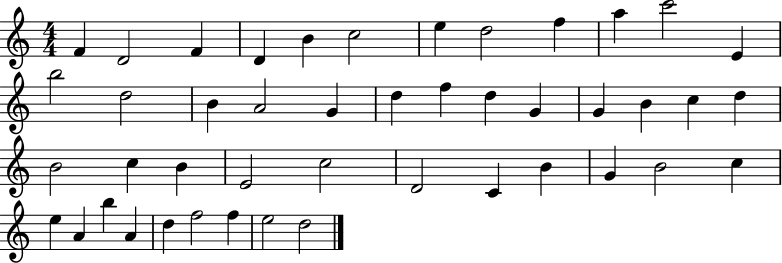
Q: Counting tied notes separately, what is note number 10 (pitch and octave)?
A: A5